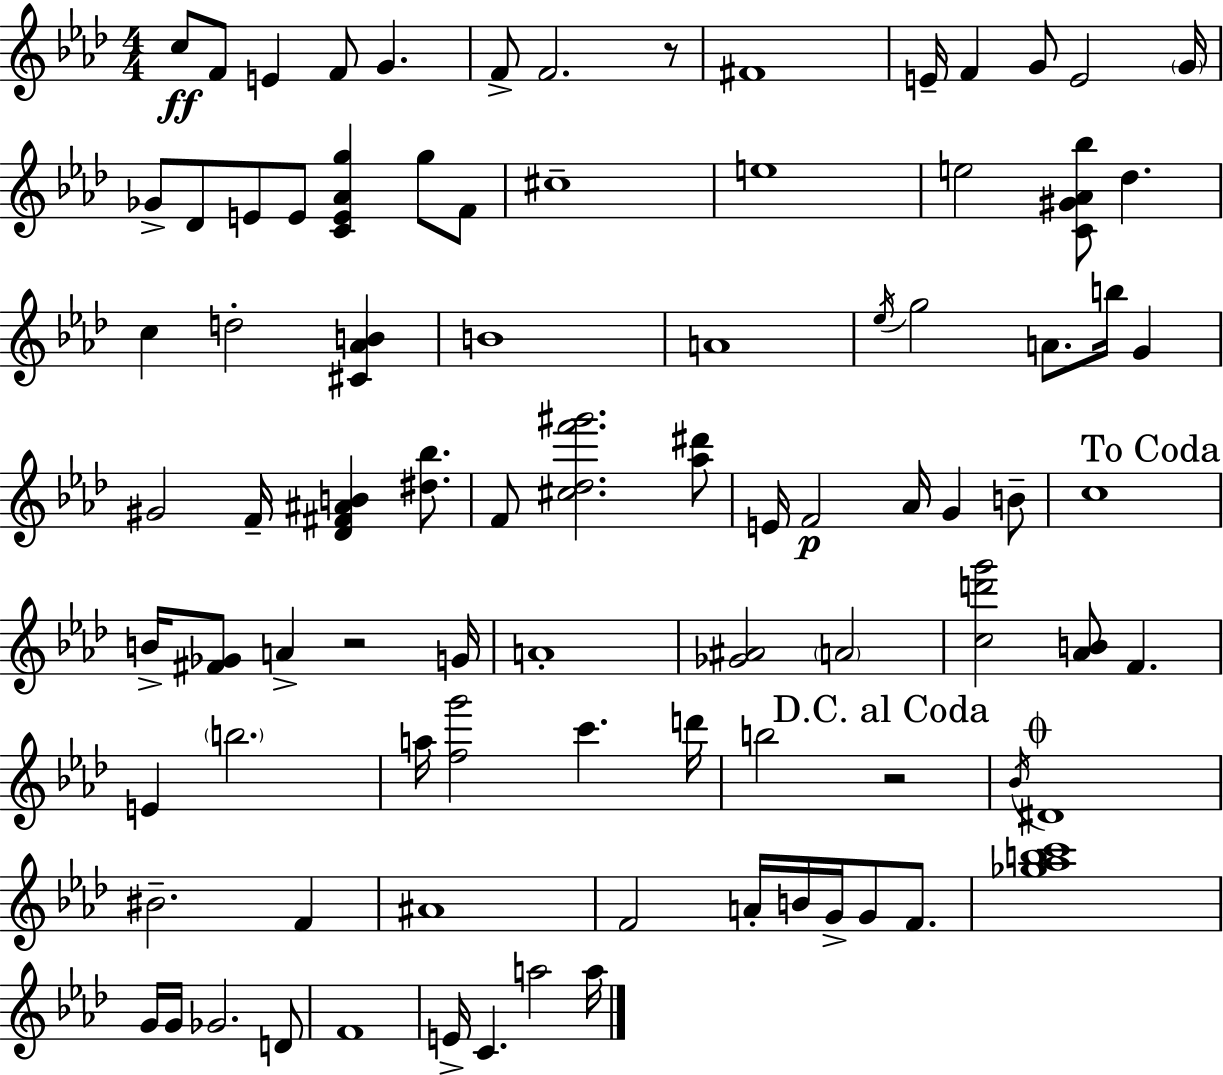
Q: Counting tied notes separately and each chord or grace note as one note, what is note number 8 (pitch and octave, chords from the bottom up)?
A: F#4